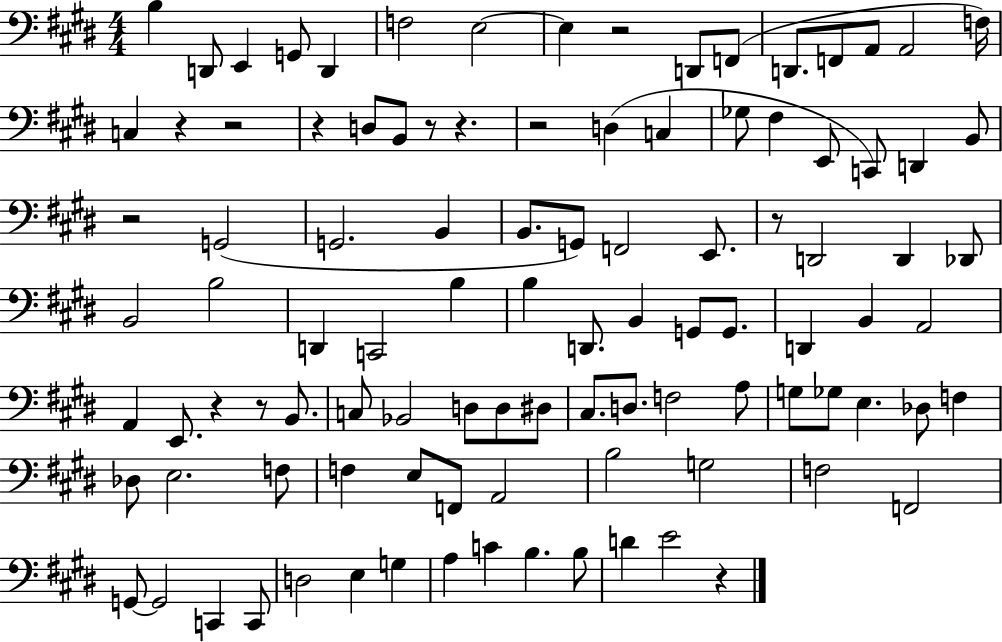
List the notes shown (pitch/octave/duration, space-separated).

B3/q D2/e E2/q G2/e D2/q F3/h E3/h E3/q R/h D2/e F2/e D2/e. F2/e A2/e A2/h F3/s C3/q R/q R/h R/q D3/e B2/e R/e R/q. R/h D3/q C3/q Gb3/e F#3/q E2/e C2/e D2/q B2/e R/h G2/h G2/h. B2/q B2/e. G2/e F2/h E2/e. R/e D2/h D2/q Db2/e B2/h B3/h D2/q C2/h B3/q B3/q D2/e. B2/q G2/e G2/e. D2/q B2/q A2/h A2/q E2/e. R/q R/e B2/e. C3/e Bb2/h D3/e D3/e D#3/e C#3/e. D3/e. F3/h A3/e G3/e Gb3/e E3/q. Db3/e F3/q Db3/e E3/h. F3/e F3/q E3/e F2/e A2/h B3/h G3/h F3/h F2/h G2/e G2/h C2/q C2/e D3/h E3/q G3/q A3/q C4/q B3/q. B3/e D4/q E4/h R/q